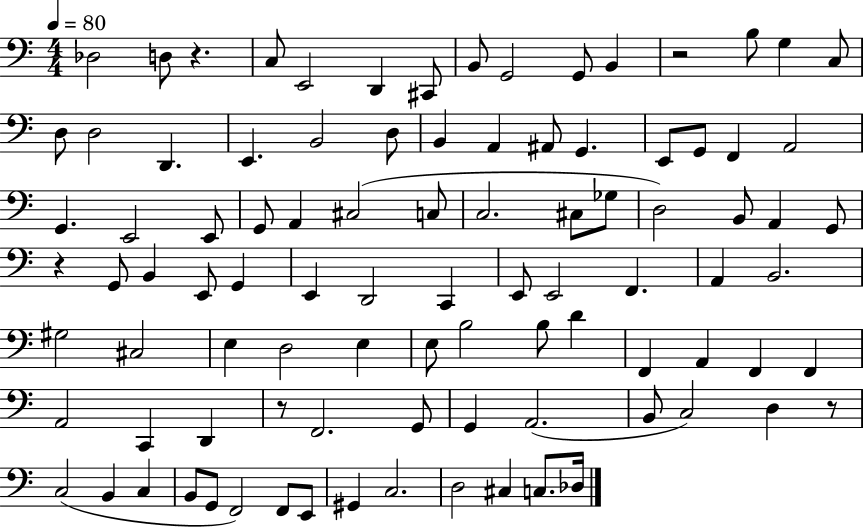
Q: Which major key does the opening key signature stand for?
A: C major